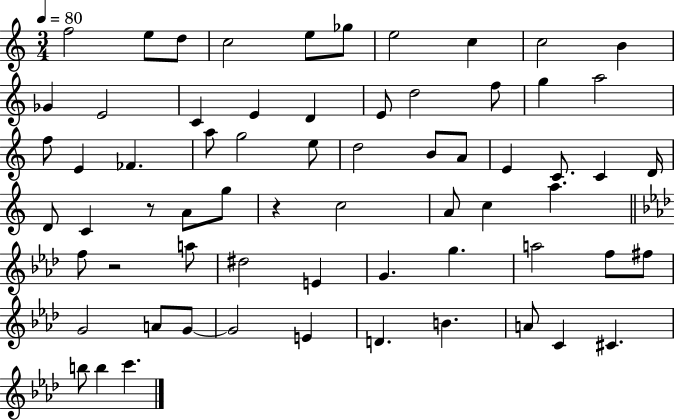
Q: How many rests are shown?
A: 3